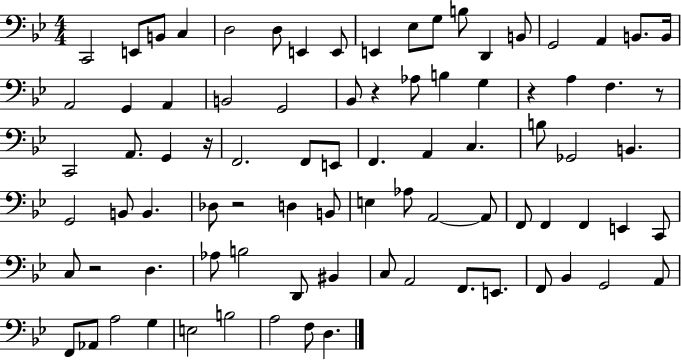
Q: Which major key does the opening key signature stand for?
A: Bb major